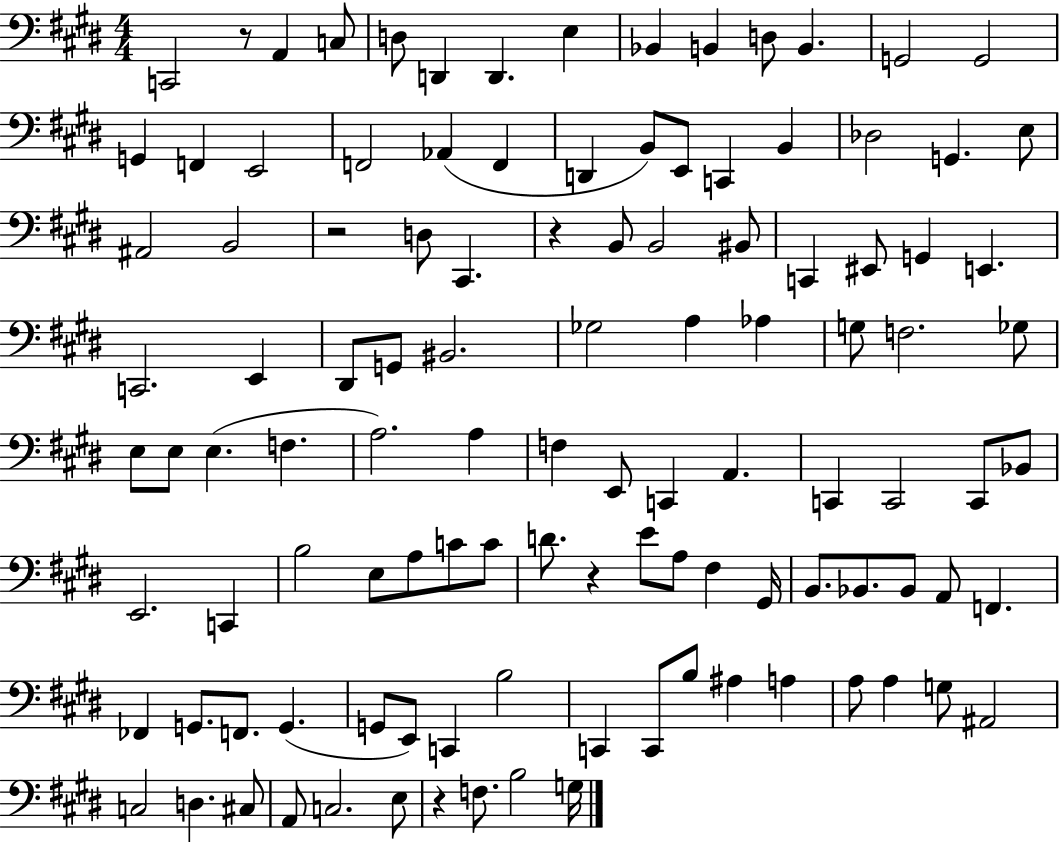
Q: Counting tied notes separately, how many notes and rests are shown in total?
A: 111